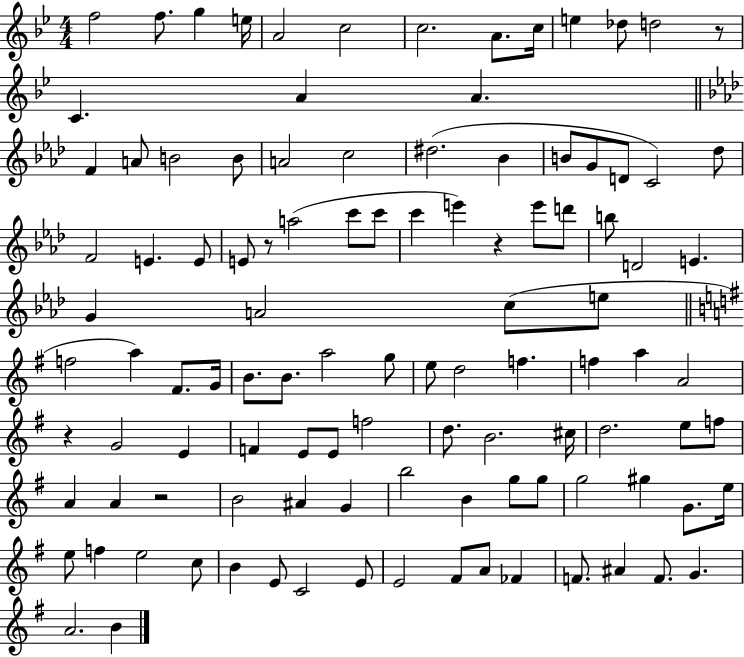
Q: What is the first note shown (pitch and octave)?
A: F5